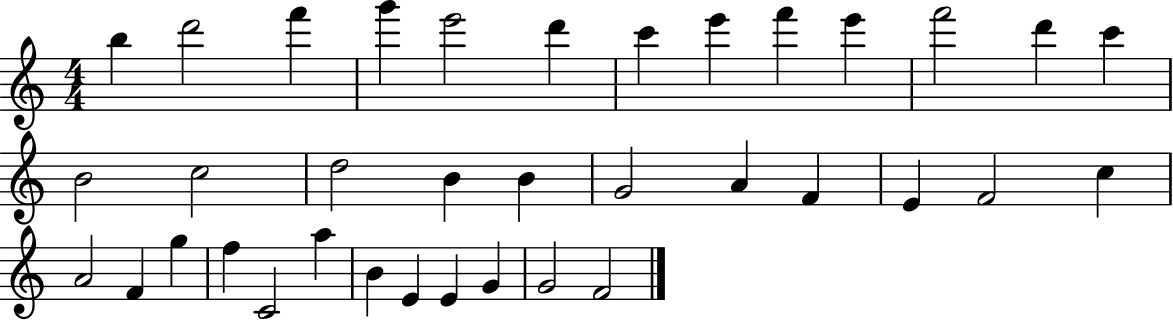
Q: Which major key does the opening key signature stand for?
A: C major